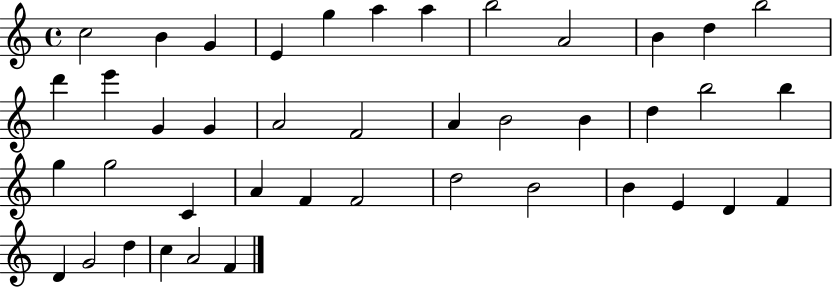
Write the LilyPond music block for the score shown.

{
  \clef treble
  \time 4/4
  \defaultTimeSignature
  \key c \major
  c''2 b'4 g'4 | e'4 g''4 a''4 a''4 | b''2 a'2 | b'4 d''4 b''2 | \break d'''4 e'''4 g'4 g'4 | a'2 f'2 | a'4 b'2 b'4 | d''4 b''2 b''4 | \break g''4 g''2 c'4 | a'4 f'4 f'2 | d''2 b'2 | b'4 e'4 d'4 f'4 | \break d'4 g'2 d''4 | c''4 a'2 f'4 | \bar "|."
}